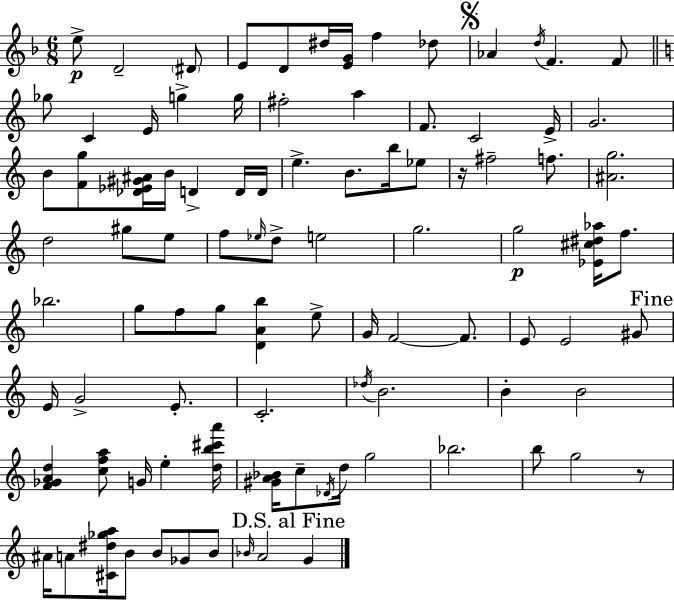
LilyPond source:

{
  \clef treble
  \numericTimeSignature
  \time 6/8
  \key d \minor
  e''8->\p d'2-- \parenthesize dis'8 | e'8 d'8 dis''16 <e' g'>16 f''4 des''8 | \mark \markup { \musicglyph "scripts.segno" } aes'4 \acciaccatura { d''16 } f'4. f'8 | \bar "||" \break \key c \major ges''8 c'4 e'16 g''4-> g''16 | fis''2-. a''4 | f'8. c'2 e'16-> | g'2. | \break b'8 <f' g''>8 <des' ees' gis' ais'>16 b'16 d'4-> d'16 d'16 | e''4.-> b'8. b''16 ees''8 | r16 fis''2-- f''8. | <ais' g''>2. | \break d''2 gis''8 e''8 | f''8 \grace { ees''16 } d''8-> e''2 | g''2. | g''2\p <ees' cis'' dis'' aes''>16 f''8. | \break bes''2. | g''8 f''8 g''8 <d' a' b''>4 e''8-> | g'16 f'2~ f'8. | e'8 e'2 gis'8 | \break \once \override Score.RehearsalMark.break-visibility = #begin-of-line-invisible \once \override Score.RehearsalMark.self-alignment-X = #RIGHT \mark "Fine" e'16 g'2-> e'8.-. | c'2.-. | \acciaccatura { des''16 } b'2. | b'4-. b'2 | \break <f' ges' a' d''>4 <c'' f'' a''>8 g'16 e''4-. <d'' b'' cis''' a'''>16 | <gis' a' bes'>16 c''8-- \acciaccatura { des'16 } d''16 g''2 | bes''2. | b''8 g''2 r8 | \break ais'16 a'8 <cis' dis'' ges'' a''>16 b'8 b'8 ges'8 b'8 | \grace { bes'16 } a'2 g'4 | \once \override Score.RehearsalMark.break-visibility = #begin-of-line-invisible \once \override Score.RehearsalMark.self-alignment-X = #RIGHT \mark "D.S. al Fine" \bar "|."
}